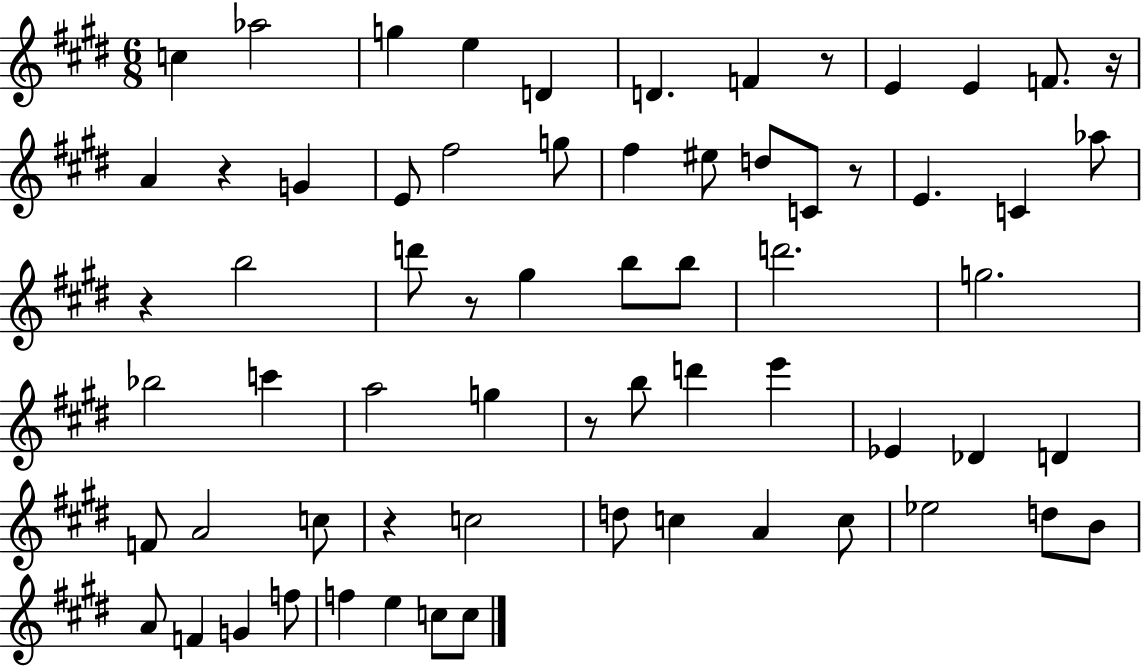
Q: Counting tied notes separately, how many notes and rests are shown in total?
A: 66